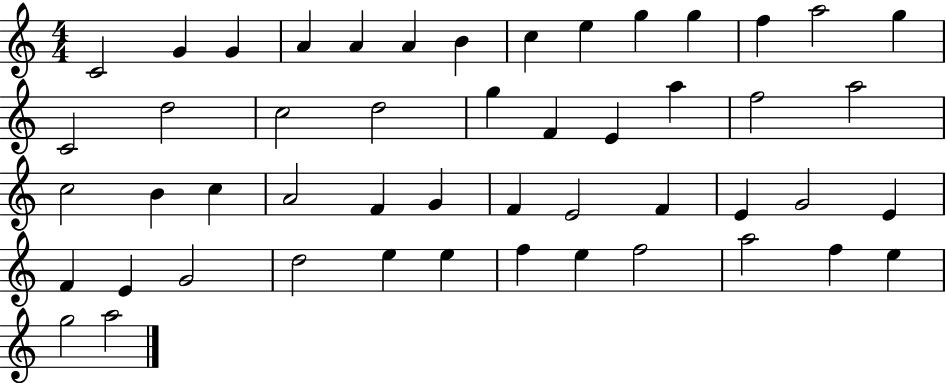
X:1
T:
M:4/4
L:1/8
K:C
C4 G2 G2 | A2 A2 A2 B2 | c2 e2 g2 g2 | f2 a4 g2 |
C4 d4 | c4 d4 | g2 F2 E2 a2 | f4 a4 |
c4 B2 c2 | A4 F2 G2 | F2 E4 F2 | E2 G4 E2 |
F2 E2 G4 | d4 e2 e2 | f2 e2 f4 | a4 f2 e2 |
g4 a4 |]